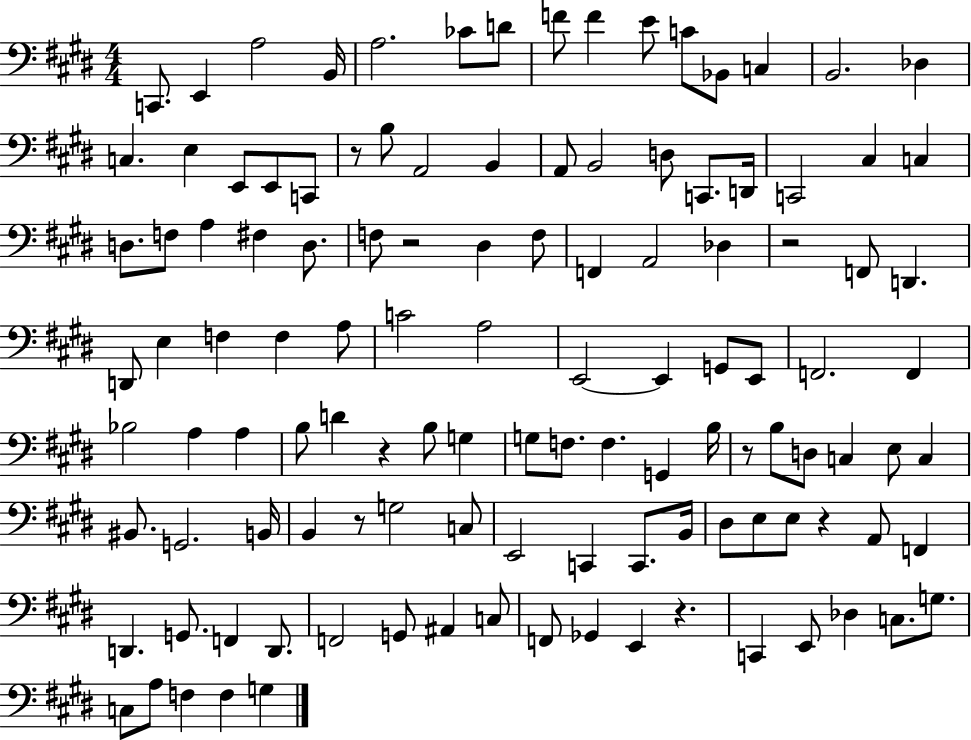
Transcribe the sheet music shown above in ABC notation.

X:1
T:
M:4/4
L:1/8
K:E clef=bass
=C,,3/2 E,,2 A,4 B,,/2 | A,6 _C =D | =F =F2 E =C _B,, =C,2 | B,,6 _D,2 |
=C,3 E,2 E,, E,, =C,, | z B, A,,4 B,,2 | A,, B,,4 =D, =C,,3/2 =D,,/2 | =C,,4 ^C,2 =C,2 |
=D,3/2 =F, A,2 ^F,2 =D,3/2 | =F, z4 D,2 =F, | =F,,2 A,,4 _D,2 | z4 =F,, =D,,3 |
=D,, E,2 =F,2 =F,2 A, | =C4 A,4 | E,,4- E,,2 =G,, E,, | =F,,6 =F,,2 |
_B,4 A,2 A,2 | B, =D2 z2 B, =G,2 | =G, =F,3/2 =F,3 =G,,2 B,/2 | z B, =D, =C,2 E, =C,2 |
^B,,3/2 =G,,6 =B,,/2 | B,,2 z =G,4 =C, | E,,4 =C,,2 =C,,3/2 B,,/2 | D, E, E, z2 A,, =F,,2 |
=D,,3 =G,,3/2 =F,,2 =D,,3/2 | =F,,4 =G,, ^A,,2 =C, | =F,, _G,,2 E,,2 z3 | =C,,2 E,, _D,2 =C,3/2 =G,3/2 |
=C, A, =F,2 =F,2 =G,2 |]